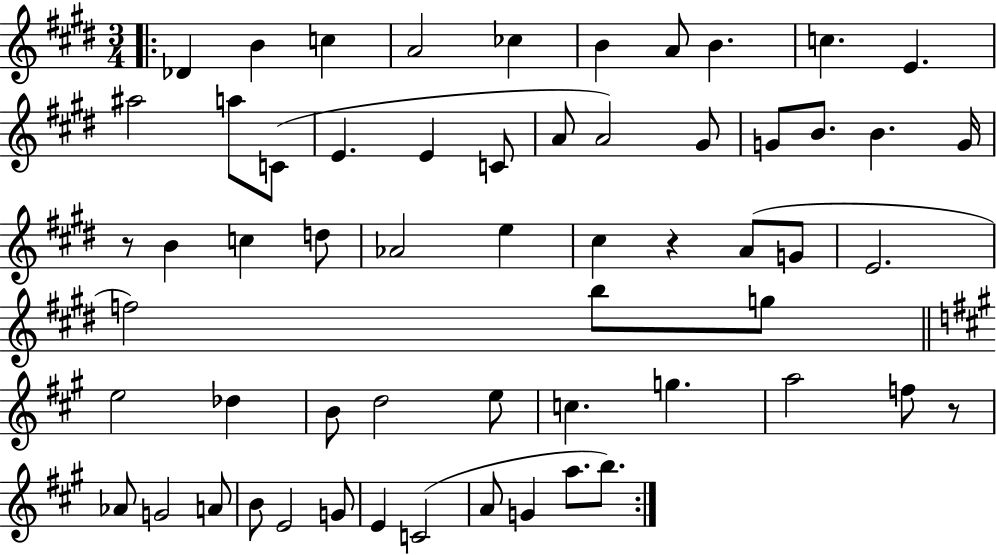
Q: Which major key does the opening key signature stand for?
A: E major